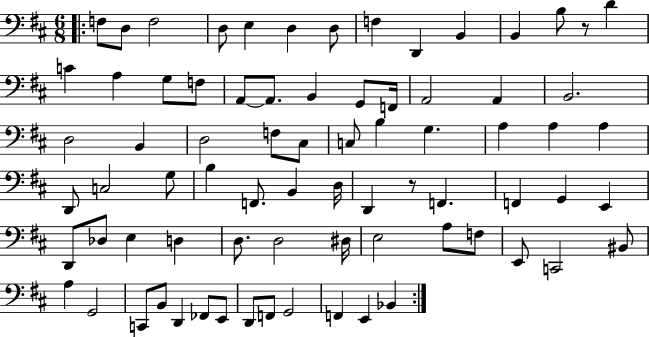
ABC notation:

X:1
T:
M:6/8
L:1/8
K:D clef=bass
|: =F, D, =F,4 | D, E,2 D,2 D, | =F,2 D,,2 B,,2 | B,,2 B, z D2 |
=C2 A,2 G, =F, | A,,- A,,3/2 B,,2 G,, =F,,/2 | A,,4 A,,2 | B,,6 |
D,4 B,,2 | D,4 =F, C, | =C, B,2 G,3 | A,2 A,2 A,2 |
D,, =C,4 G, | B,2 =F,,3/2 B,,2 D,/2 | D,,2 z =F,,3 | =F,,2 G,,2 E,,2 |
D,, _D, E,2 =D,2 | D,3/2 D,4 ^D,/2 | E,4 A, =F, | E,, =C,,4 ^B,, |
A,2 G,,4 | =C,, B,, D,,2 _F,, E,, | D,, =F,, G,,4 | =F,,2 E,,2 _B,,2 :|